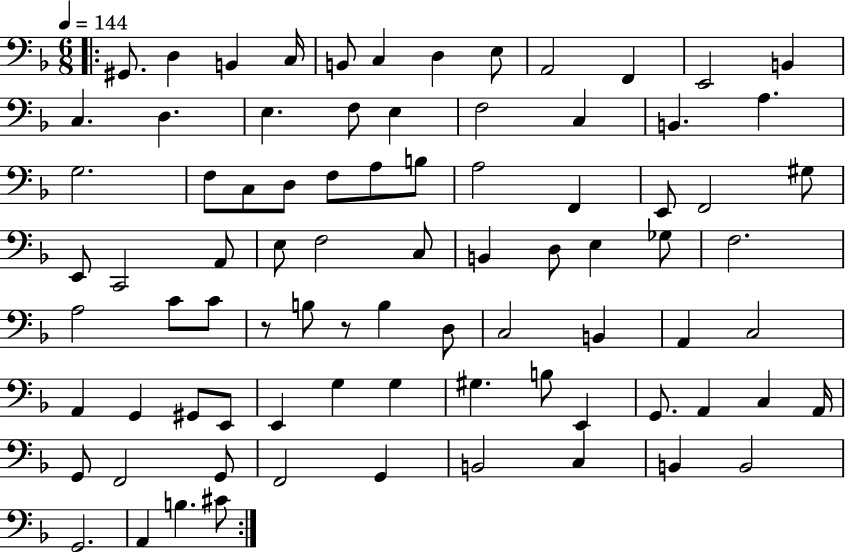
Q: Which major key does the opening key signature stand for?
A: F major